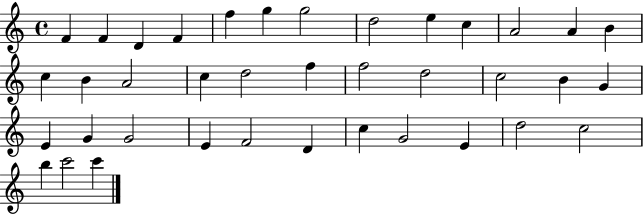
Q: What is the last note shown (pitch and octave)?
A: C6